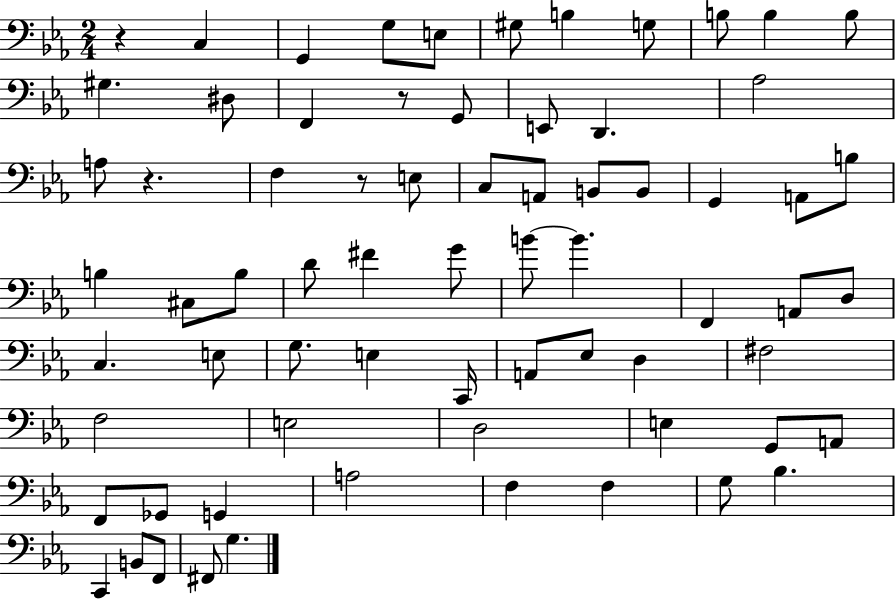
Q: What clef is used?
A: bass